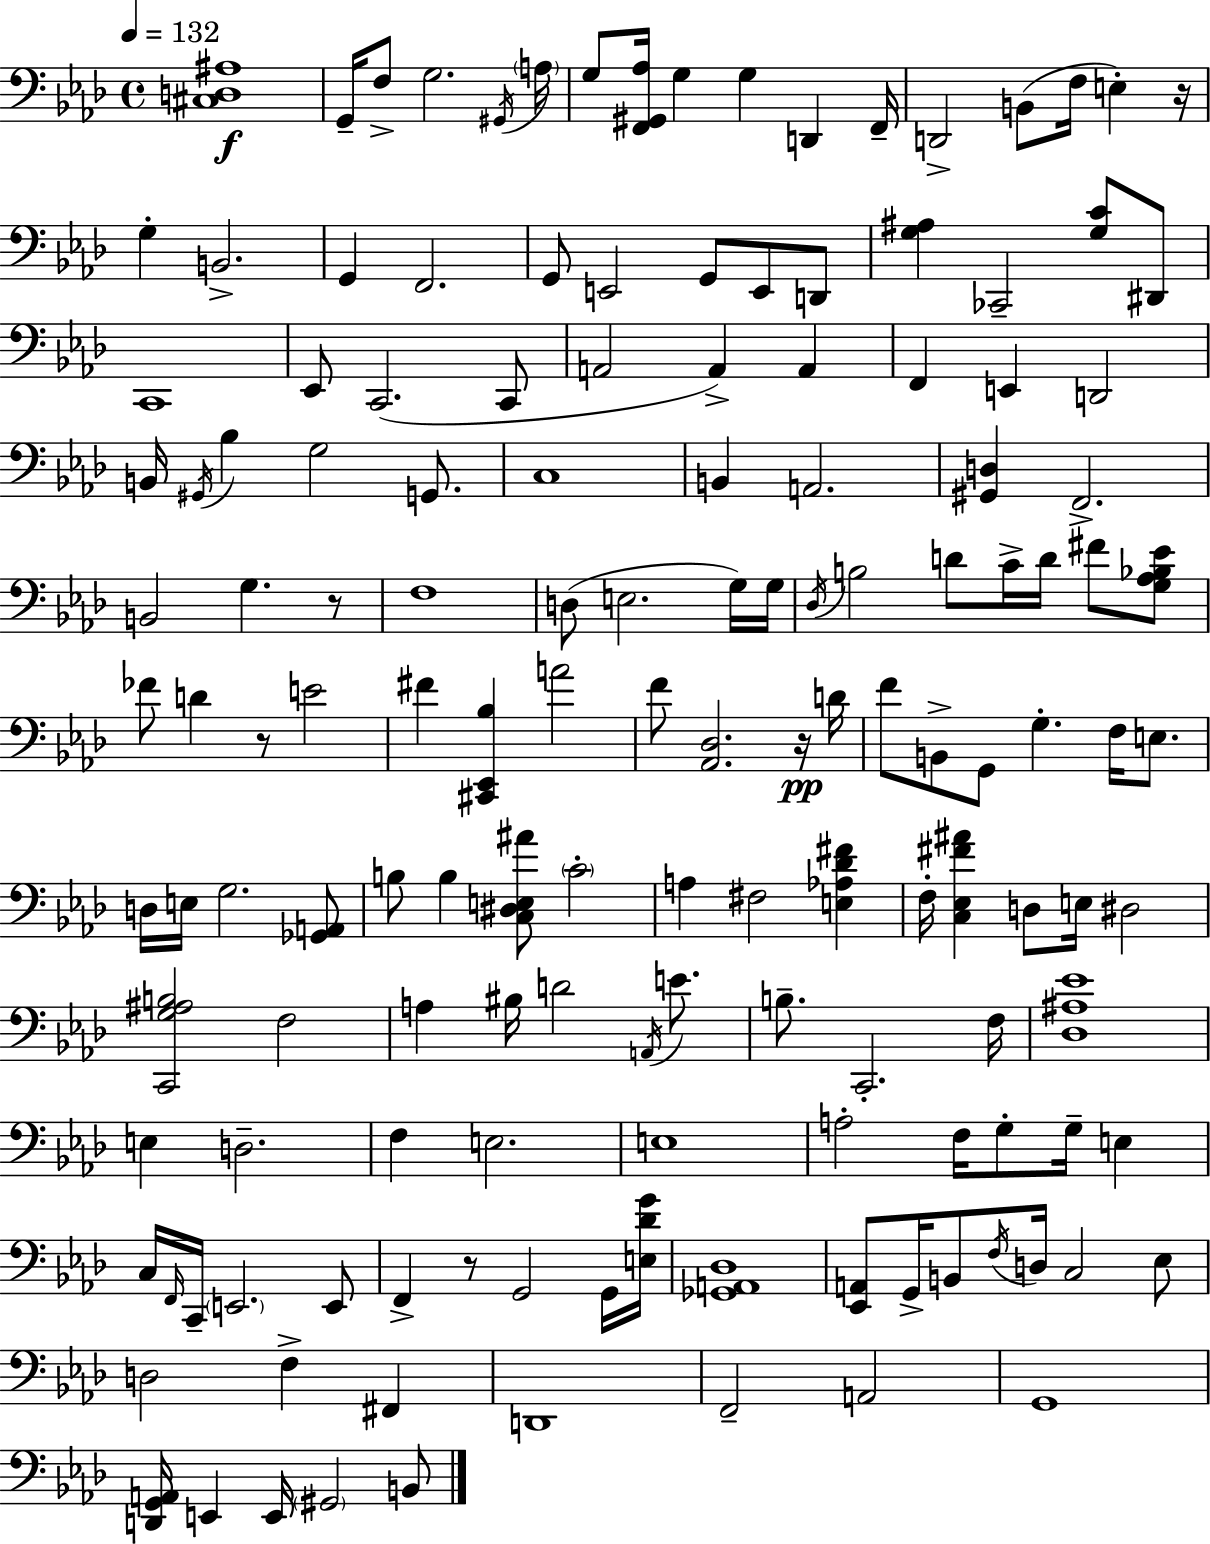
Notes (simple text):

[C#3,D3,A#3]/w G2/s F3/e G3/h. {G#2/s} A3/s G3/e [F2,G#2,Ab3]/s G3/q G3/q D2/q F2/s D2/h B2/e F3/s E3/q R/s G3/q B2/h. G2/q F2/h. G2/e E2/h G2/e E2/e D2/e [G3,A#3]/q Cb2/h [G3,C4]/e D#2/e C2/w Eb2/e C2/h. C2/e A2/h A2/q A2/q F2/q E2/q D2/h B2/s {G#2/s} Bb3/q G3/h G2/e. C3/w B2/q A2/h. [G#2,D3]/q F2/h. B2/h G3/q. R/e F3/w D3/e E3/h. G3/s G3/s {Db3/s} B3/h D4/e C4/s D4/s F#4/e [G3,Ab3,Bb3,Eb4]/e Fb4/e D4/q R/e E4/h F#4/q [C#2,Eb2,Bb3]/q A4/h F4/e [Ab2,Db3]/h. R/s D4/s F4/e B2/e G2/e G3/q. F3/s E3/e. D3/s E3/s G3/h. [Gb2,A2]/e B3/e B3/q [C3,D#3,E3,A#4]/e C4/h A3/q F#3/h [E3,Ab3,Db4,F#4]/q F3/s [C3,Eb3,F#4,A#4]/q D3/e E3/s D#3/h [C2,G3,A#3,B3]/h F3/h A3/q B#3/s D4/h {A2/s} E4/e. B3/e. C2/h. F3/s [Db3,A#3,Eb4]/w E3/q D3/h. F3/q E3/h. E3/w A3/h F3/s G3/e G3/s E3/q C3/s {F2/s} C2/s E2/h. E2/e F2/q R/e G2/h G2/s [E3,Db4,G4]/s [Gb2,A2,Db3]/w [Eb2,A2]/e G2/s B2/e {F3/s} D3/s C3/h Eb3/e D3/h F3/q F#2/q D2/w F2/h A2/h G2/w [D2,G2,A2]/s E2/q E2/s G#2/h B2/e